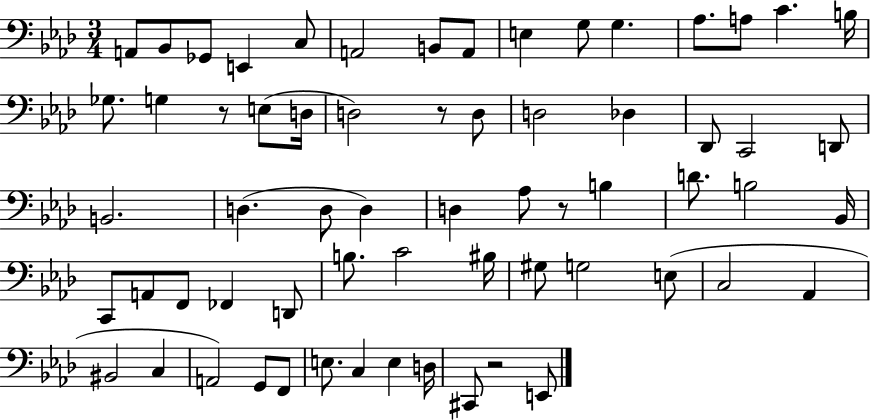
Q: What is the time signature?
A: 3/4